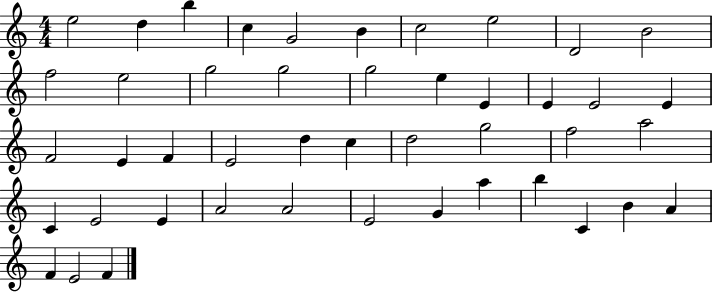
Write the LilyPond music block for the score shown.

{
  \clef treble
  \numericTimeSignature
  \time 4/4
  \key c \major
  e''2 d''4 b''4 | c''4 g'2 b'4 | c''2 e''2 | d'2 b'2 | \break f''2 e''2 | g''2 g''2 | g''2 e''4 e'4 | e'4 e'2 e'4 | \break f'2 e'4 f'4 | e'2 d''4 c''4 | d''2 g''2 | f''2 a''2 | \break c'4 e'2 e'4 | a'2 a'2 | e'2 g'4 a''4 | b''4 c'4 b'4 a'4 | \break f'4 e'2 f'4 | \bar "|."
}